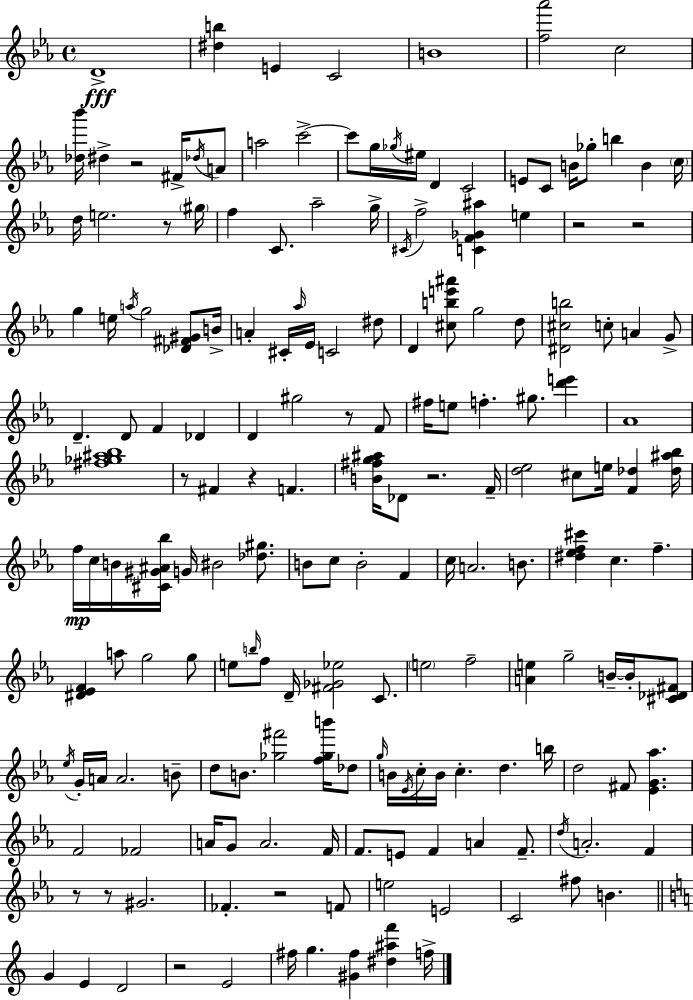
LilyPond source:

{
  \clef treble
  \time 4/4
  \defaultTimeSignature
  \key ees \major
  d'1->\fff | <dis'' b''>4 e'4 c'2 | b'1 | <f'' aes'''>2 c''2 | \break <des'' bes'''>16 dis''4-> r2 fis'16-> \acciaccatura { des''16 } a'8 | a''2 c'''2->~ | c'''8 g''16 \acciaccatura { ges''16 } eis''16 d'4 c'2 | e'8 c'8 b'16 ges''8-. b''4 b'4 \parenthesize c''16 | \break d''16 e''2. r8 \parenthesize gis''16 | f''4 c'8. aes''2-- g''16-> | \acciaccatura { cis'16 } f''2-> <c' f' ges' ais''>4 e''4 | r2 r2 | \break g''4 e''16 \acciaccatura { a''16 } g''2 <des' fis' gis'>8 b'16-> | a'4-. cis'16-. \grace { aes''16 } ees'16 c'2 dis''8 | d'4 <cis'' b'' e''' ais'''>8 g''2 d''8 | <dis' cis'' b''>2 c''8-. a'4 g'8-> | \break d'4.-- d'8 f'4 des'4 | d'4 gis''2 r8 f'8 | fis''16 e''8 f''4.-. gis''8. <d''' e'''>4 | aes'1 | \break <fis'' ges'' ais'' bes''>1 | r8 fis'4 r4 f'4. | <b' fis'' g'' ais''>16 des'8 r2. f'16-- | <d'' ees''>2 cis''8 e''16 <f' des''>4 <des'' ais'' bes''>16 | \break f''16\mp c''16 b'16 <cis' gis' ais' bes''>16 g'16 bis'2 <des'' gis''>8. | b'8 c''8 b'2-. f'4 | c''16 a'2. b'8. | <dis'' ees'' f'' cis'''>4 c''4. f''4.-- | \break <dis' ees' f'>4 a''8 g''2 g''8 | e''8 \grace { b''16 } f''8 d'16-- <fis' ges' ees''>2 c'8. | \parenthesize e''2 f''2-- | <a' e''>4 g''2-- b'16--~ b'16-. <cis' des' fis'>8 | \break \acciaccatura { ees''16 } g'16-. a'16 a'2. b'8-- | d''8 b'8. <ges'' fis'''>2 <f'' ges'' b'''>16 des''8 | \grace { g''16 } b'16 \acciaccatura { ees'16 } c''16-. b'16 c''4.-. d''4. b''16 | d''2 fis'8 <ees' g' aes''>4. | \break f'2 fes'2 | a'16 g'8 a'2. f'16 | f'8. e'8 f'4 a'4 f'8.-- | \acciaccatura { d''16 } a'2.-. f'4 | \break r8 r8 gis'2. | fes'4.-. r2 f'8 | e''2 e'2 | c'2 fis''8 b'4. | \break \bar "||" \break \key c \major g'4 e'4 d'2 | r2 e'2 | fis''16 g''4. <gis' fis''>4 <dis'' ais'' f'''>4 f''16-> | \bar "|."
}